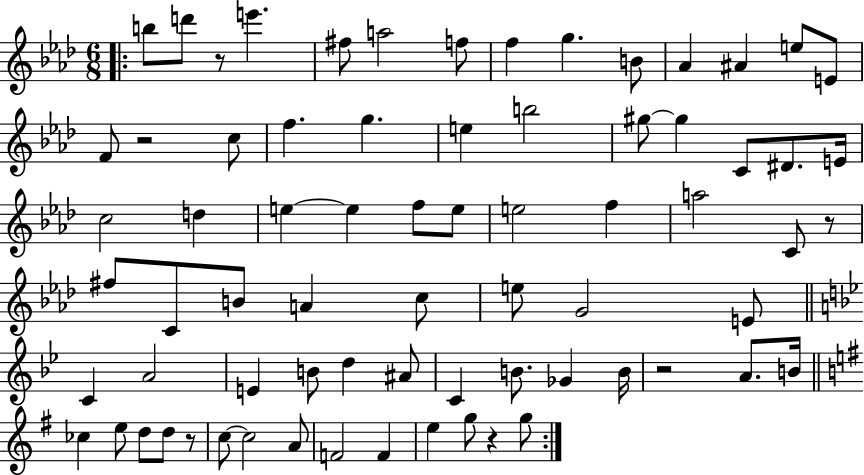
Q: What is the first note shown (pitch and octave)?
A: B5